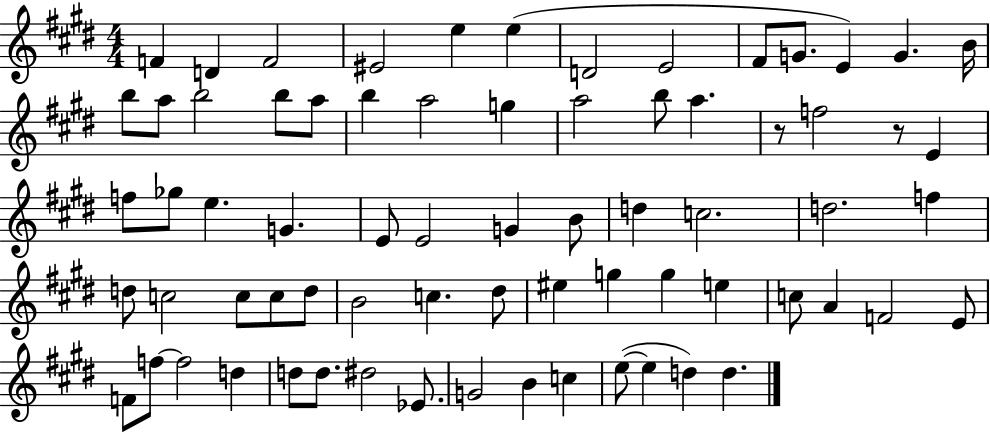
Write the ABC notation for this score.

X:1
T:
M:4/4
L:1/8
K:E
=F2 =D2 =F4 | ^E4 =e2 (=e2 | =D4 E4 | F =G3/2 E2) =G3 B/2 |
b a b4 b a | b2 a4 =g2 | a4 b a3 | z =f4 z E2 |
=f _g e3 =G3 | E E4 =G2 B | =d2 =c6 | =d6 =f2 |
=d =c4 =c =c =d | B4 =c3 d | ^e2 =g2 =g2 =e2 | =c A2 =F4 E |
=F =f- =f4 =d2 | =d =d3/2 ^d4 _E3/2 | =G4 B2 =c2 | (e- e2 =d2) =d3 |]